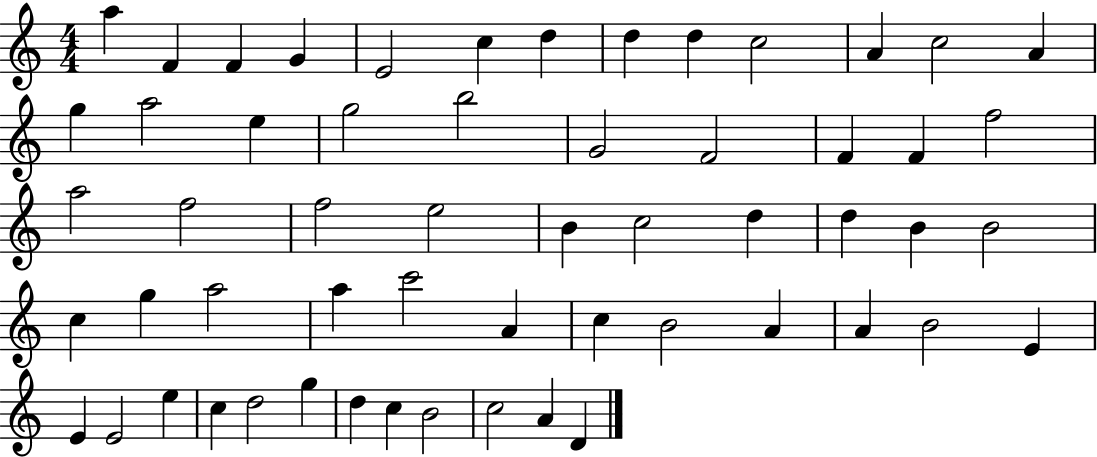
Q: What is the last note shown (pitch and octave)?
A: D4